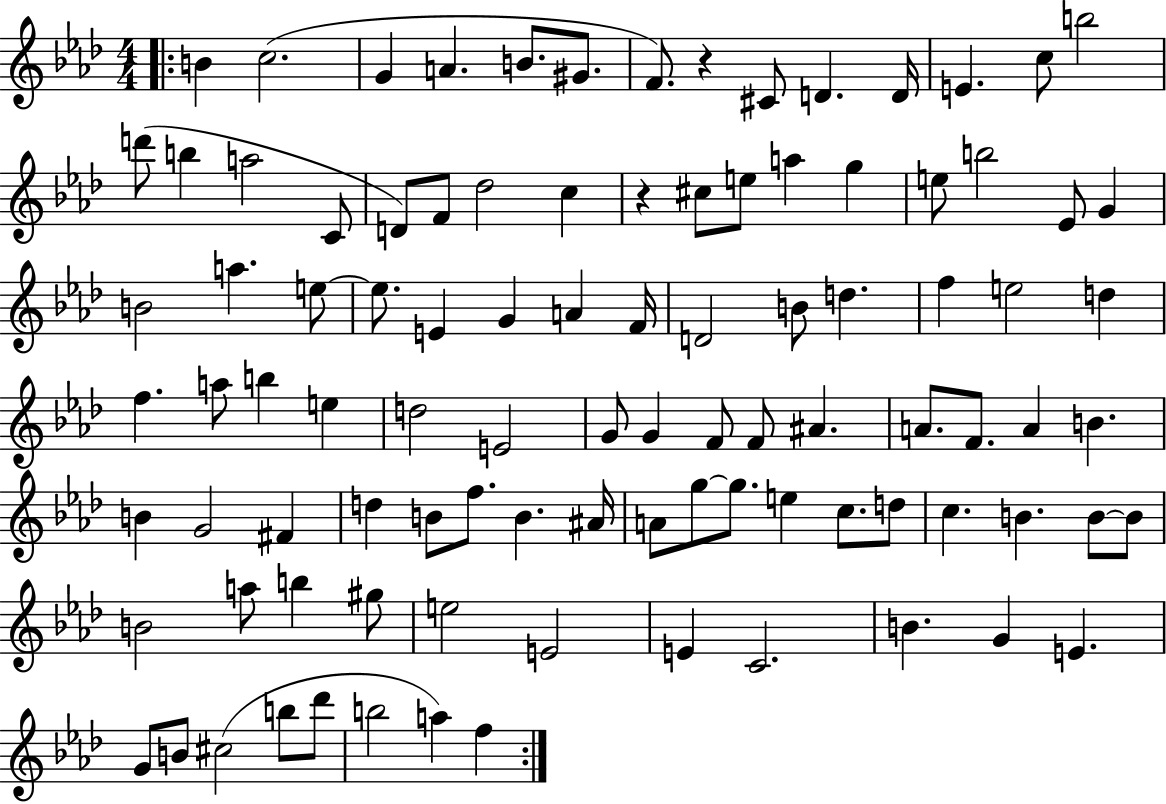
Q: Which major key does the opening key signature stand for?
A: Ab major